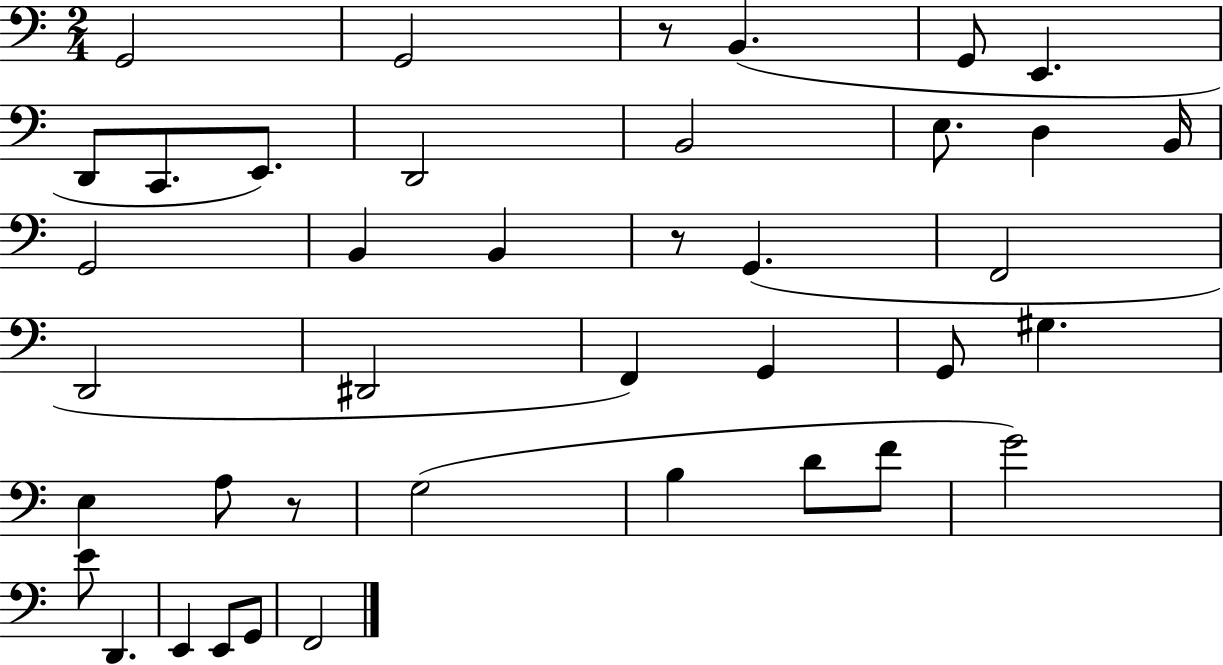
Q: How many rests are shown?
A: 3